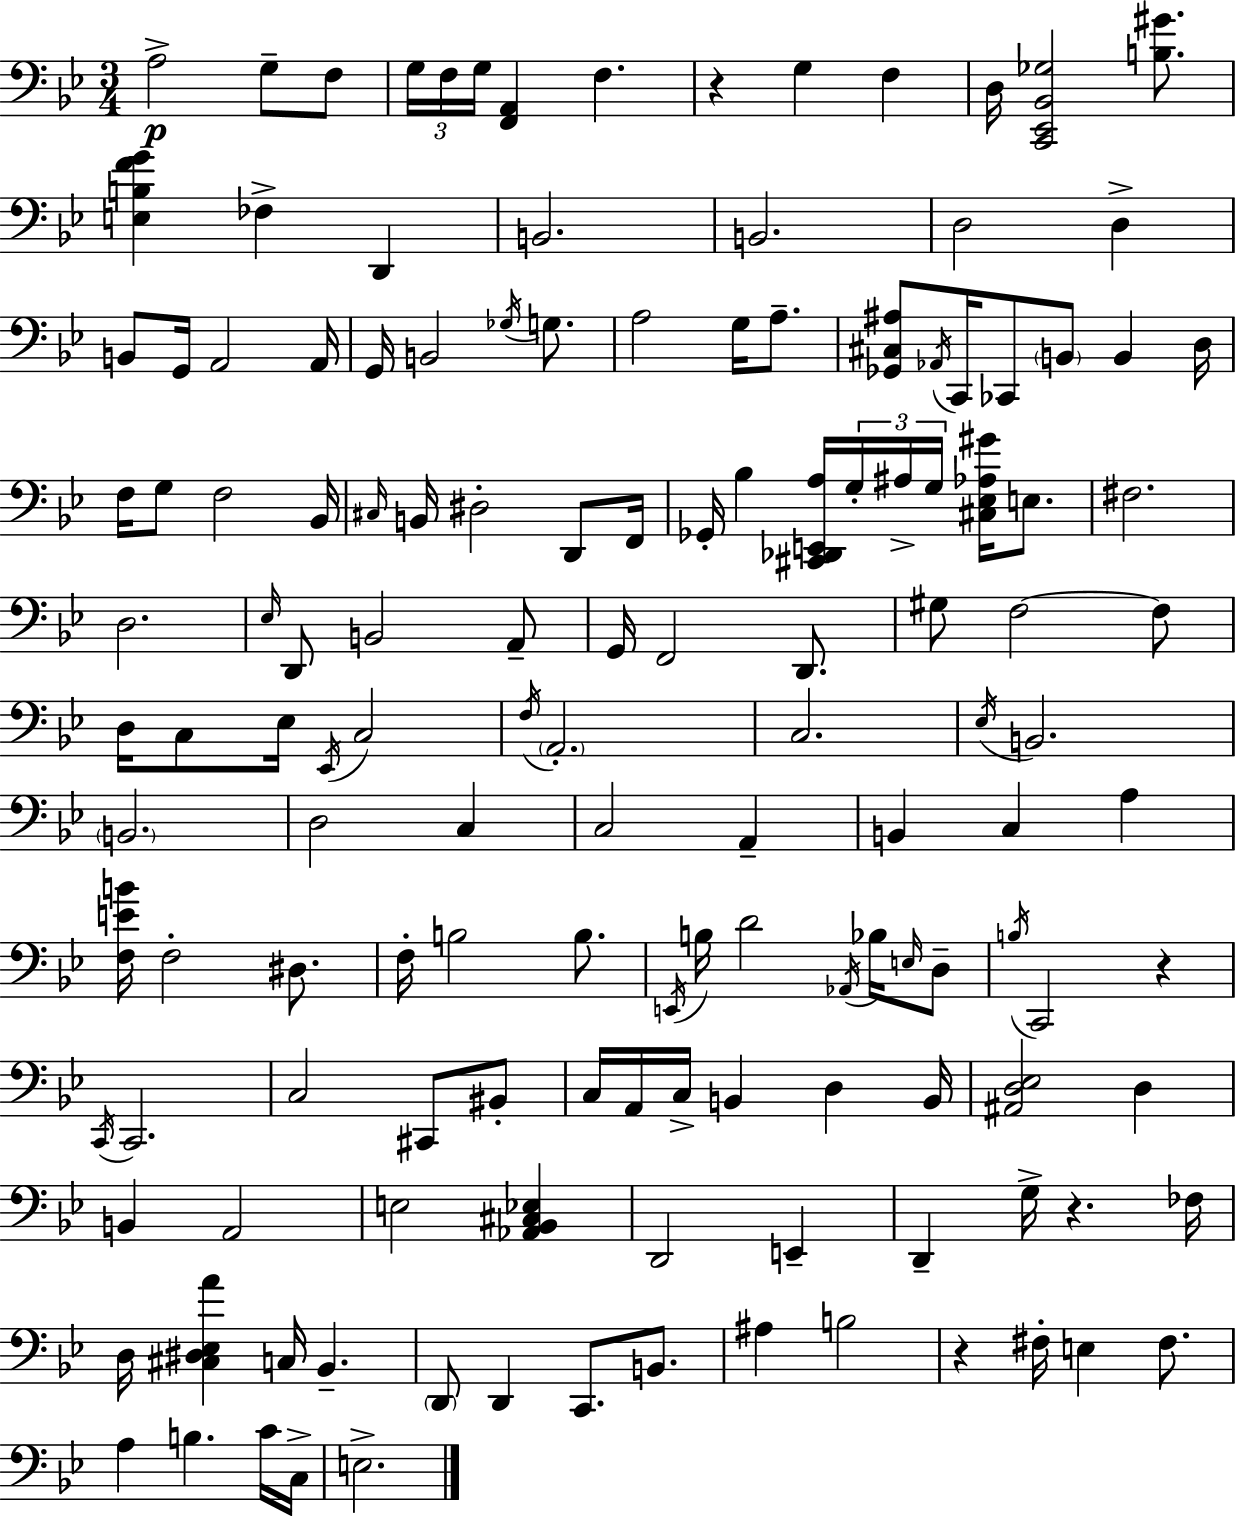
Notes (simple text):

A3/h G3/e F3/e 3(G3/s F3/s G3/s) [F2,A2]/q F3/q. R/q G3/q F3/q D3/s [C2,Eb2,Bb2,Gb3]/h [B3,G#4]/e. [E3,B3,F4,G4]/q Fb3/q D2/q B2/h. B2/h. D3/h D3/q B2/e G2/s A2/h A2/s G2/s B2/h {Gb3/s} G3/e. A3/h G3/s A3/e. [Gb2,C#3,A#3]/e {Ab2/s} C2/s Cb2/e B2/e B2/q D3/s F3/s G3/e F3/h Bb2/s {C#3/s} B2/s D#3/h D2/e F2/s Gb2/s Bb3/q [C#2,Db2,E2,A3]/s 3(G3/s A#3/s G3/s) [C#3,Eb3,Ab3,G#4]/s E3/e. F#3/h. D3/h. {Eb3/s} D2/e B2/h A2/e G2/s F2/h D2/e. G#3/e F3/h F3/e D3/s C3/e Eb3/s {Eb2/s} C3/h {F3/s} A2/h. C3/h. {Eb3/s} B2/h. B2/h. D3/h C3/q C3/h A2/q B2/q C3/q A3/q [F3,E4,B4]/s F3/h D#3/e. F3/s B3/h B3/e. {E2/s} B3/s D4/h {Ab2/s} Bb3/s {E3/s} D3/e {B3/s} C2/h R/q {C2/s} C2/h. C3/h C#2/e B#2/e C3/s A2/s C3/s B2/q D3/q B2/s [A#2,D3,Eb3]/h D3/q B2/q A2/h E3/h [Ab2,Bb2,C#3,Eb3]/q D2/h E2/q D2/q G3/s R/q. Fb3/s D3/s [C#3,D#3,Eb3,A4]/q C3/s Bb2/q. D2/e D2/q C2/e. B2/e. A#3/q B3/h R/q F#3/s E3/q F#3/e. A3/q B3/q. C4/s C3/s E3/h.